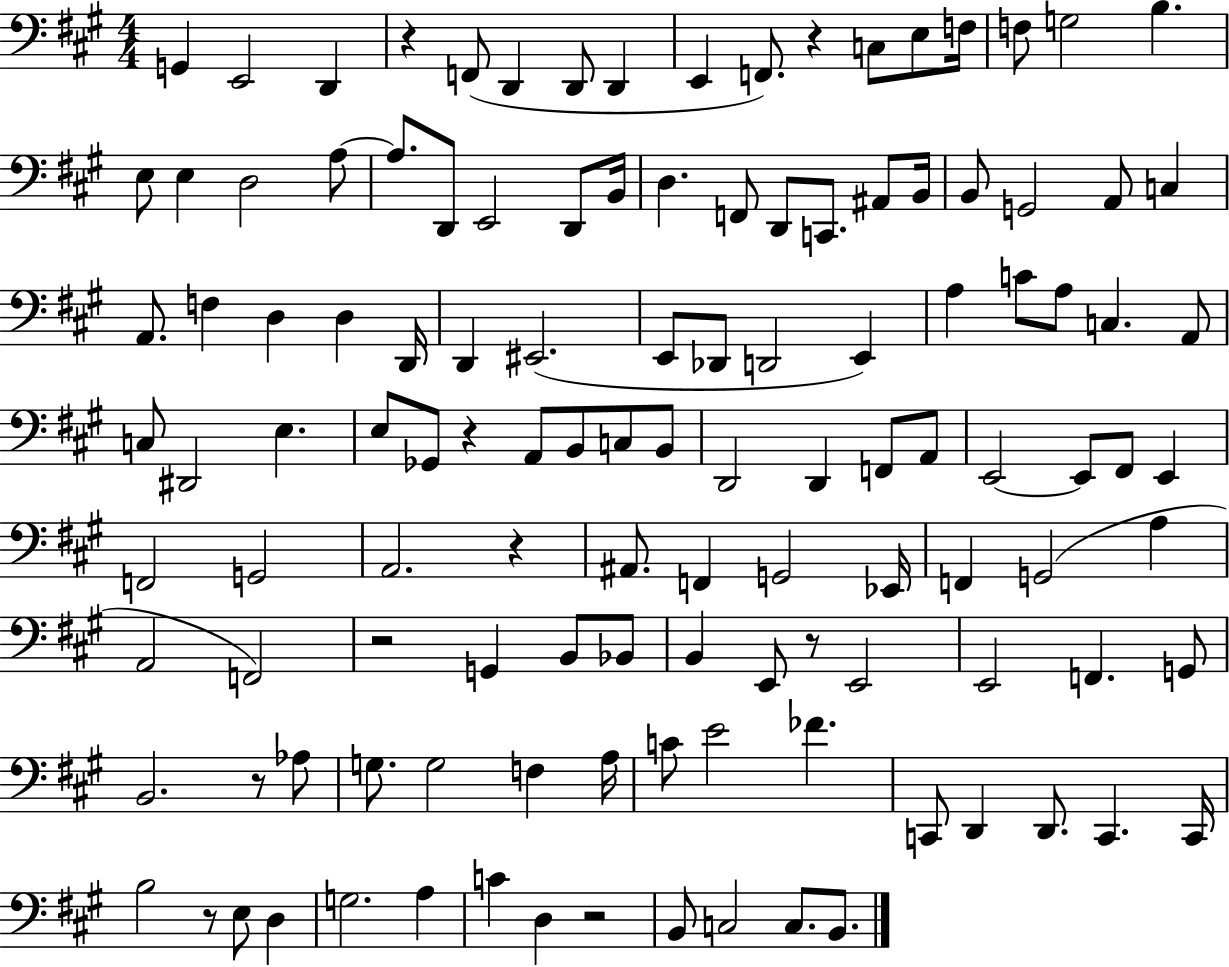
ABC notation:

X:1
T:
M:4/4
L:1/8
K:A clef=bass
=G,,2 E,,4 D,,2 | z2 (=F,, D,,2 D,, D,,2 | E,,2 =F,,3/2) z2 =C, E, =F,/2 | =F, =G,4 B,3 |
E, E,2 D,4 A,- | A,3/2 D,, E,,4 D,, B,,/2 | D,3 =F,, D,, =C,,3/2 ^A,, B,,/2 | B,, =G,,4 A,, =C,2 |
A,,3/2 =F,2 D,2 D,2 D,,/2 | D,,2 (^E,,6 | E,, _D,, =D,,4 E,,2) | A,2 =C A, =C,3 A,, |
=C, ^D,,4 E,3 | E, _G,, z2 A,, B,, =C, B,, | D,,4 D,,2 =F,, A,, | E,,4- E,, F,, E,,2 |
=F,,4 =G,,4 | A,,6 z2 | ^A,,3/2 =F,,2 =G,,4 _E,,/2 | =F,,2 (=G,,4 A,2 |
A,,4 =F,,4) | z4 =G,,2 B,, _B,, | B,,2 E,, z E,,4 | E,,4 =F,,3 =G,, |
B,,6 z _A, | =G,3/2 =G,4 =F,2 A,/2 | =C E4 _F3 | =C,, D,,2 D,,3/2 =C,,3 =C,,/2 |
B,4 z E, D,2 | =G,6 A,2 | =C2 D,2 z4 | B,, =C,4 =C,3/2 B,,3/2 |]